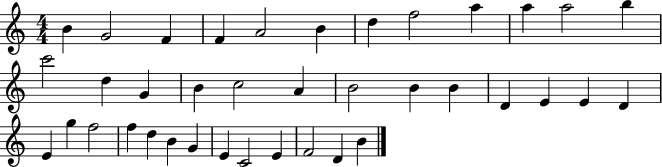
{
  \clef treble
  \numericTimeSignature
  \time 4/4
  \key c \major
  b'4 g'2 f'4 | f'4 a'2 b'4 | d''4 f''2 a''4 | a''4 a''2 b''4 | \break c'''2 d''4 g'4 | b'4 c''2 a'4 | b'2 b'4 b'4 | d'4 e'4 e'4 d'4 | \break e'4 g''4 f''2 | f''4 d''4 b'4 g'4 | e'4 c'2 e'4 | f'2 d'4 b'4 | \break \bar "|."
}